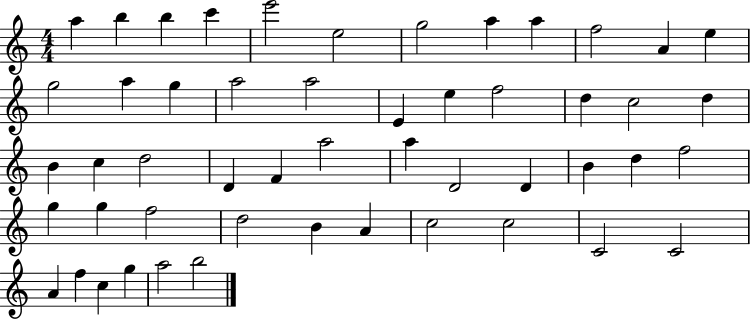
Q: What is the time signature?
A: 4/4